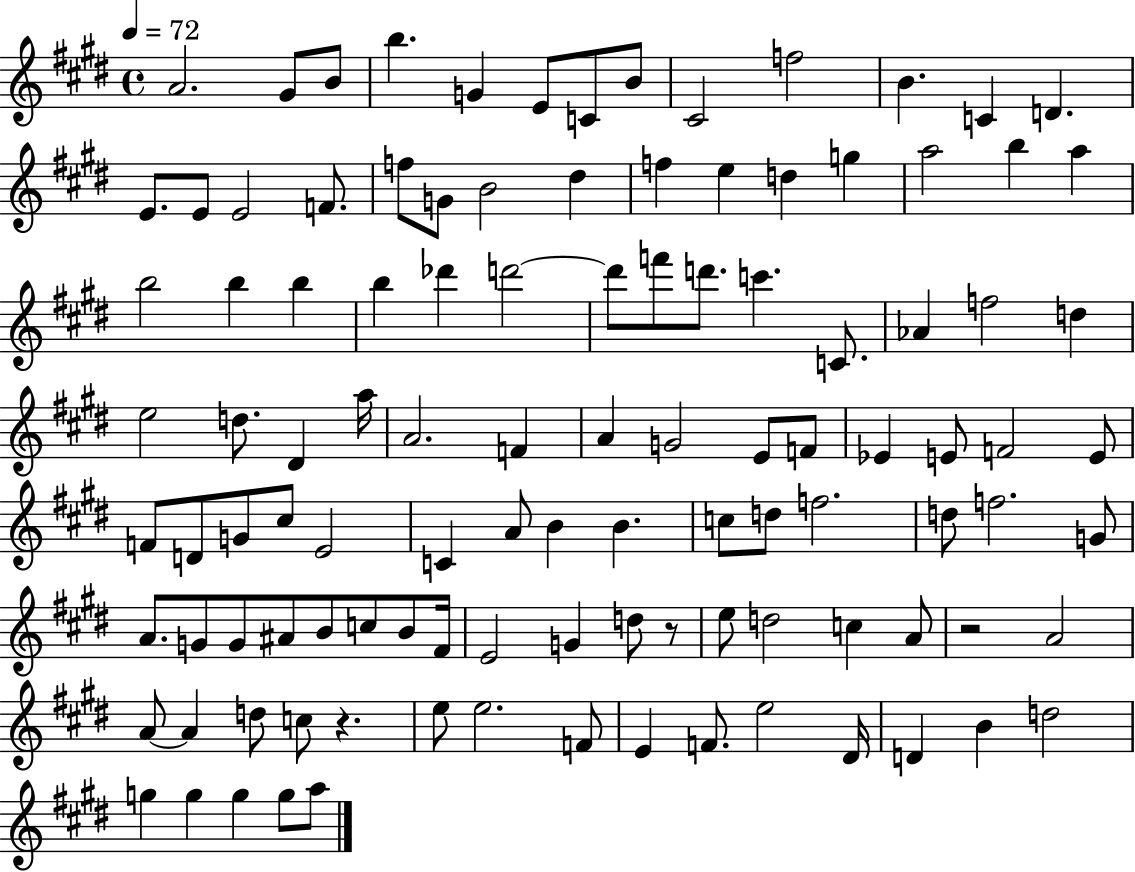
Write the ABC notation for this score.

X:1
T:
M:C
L:1/8
Q:1/4=72
K:E
A6 G B | b3 =G2 E =C B | C4 =f4 | B3 =C2 =D3 |
E3/2 E E4 =F3/2 | =f =G B4 d2 | =f2 e2 =d2 =g2 | a4 b2 a2 |
b4 b2 b2 | b2 _d'2 =d'4- | =d' =f' =d'3/2 =c'3 =C3/2 | _A2 =f4 =d2 |
e4 =d3/2 ^D2 a/2 | A6 =F2 | A2 =G4 E =F | _E2 =E =F4 =E |
=F =D =G c E4 | =C2 A B2 B3 | =c =d =f6 | =d =f6 =G |
A3/2 =G =G ^A B =c B F/2 | E4 =G2 =d z | e =d4 =c2 A | z4 A4 |
A- A2 =d =c z3 | e e6 =F | E2 =F3/2 e4 D/2 | =D2 B2 =d4 |
=g2 =g2 =g2 =g a |]